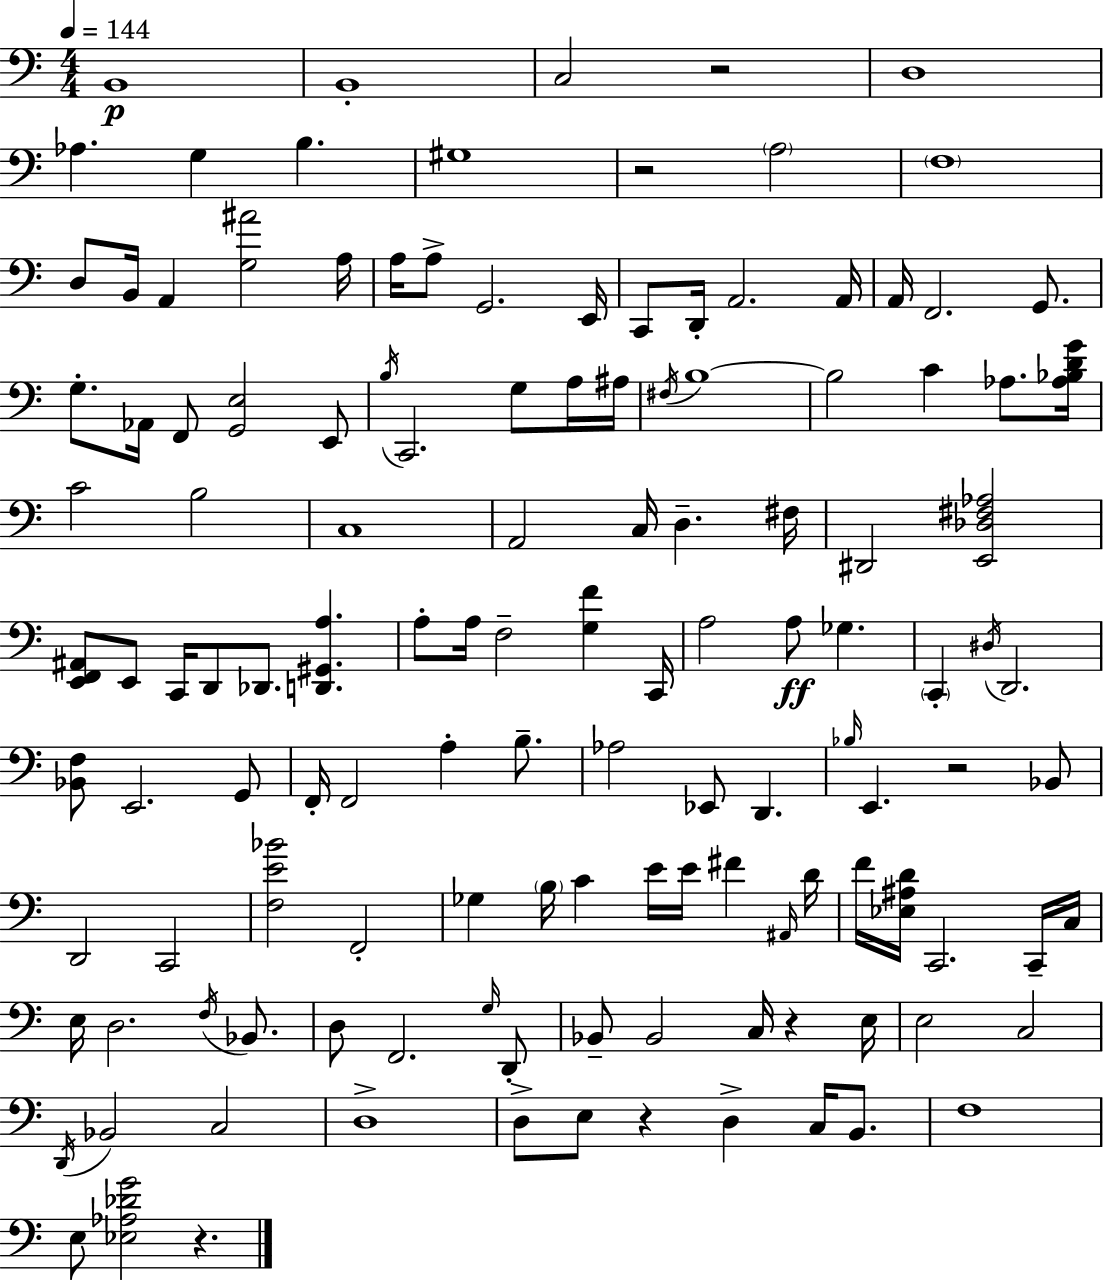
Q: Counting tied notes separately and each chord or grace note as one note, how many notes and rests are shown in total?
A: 130